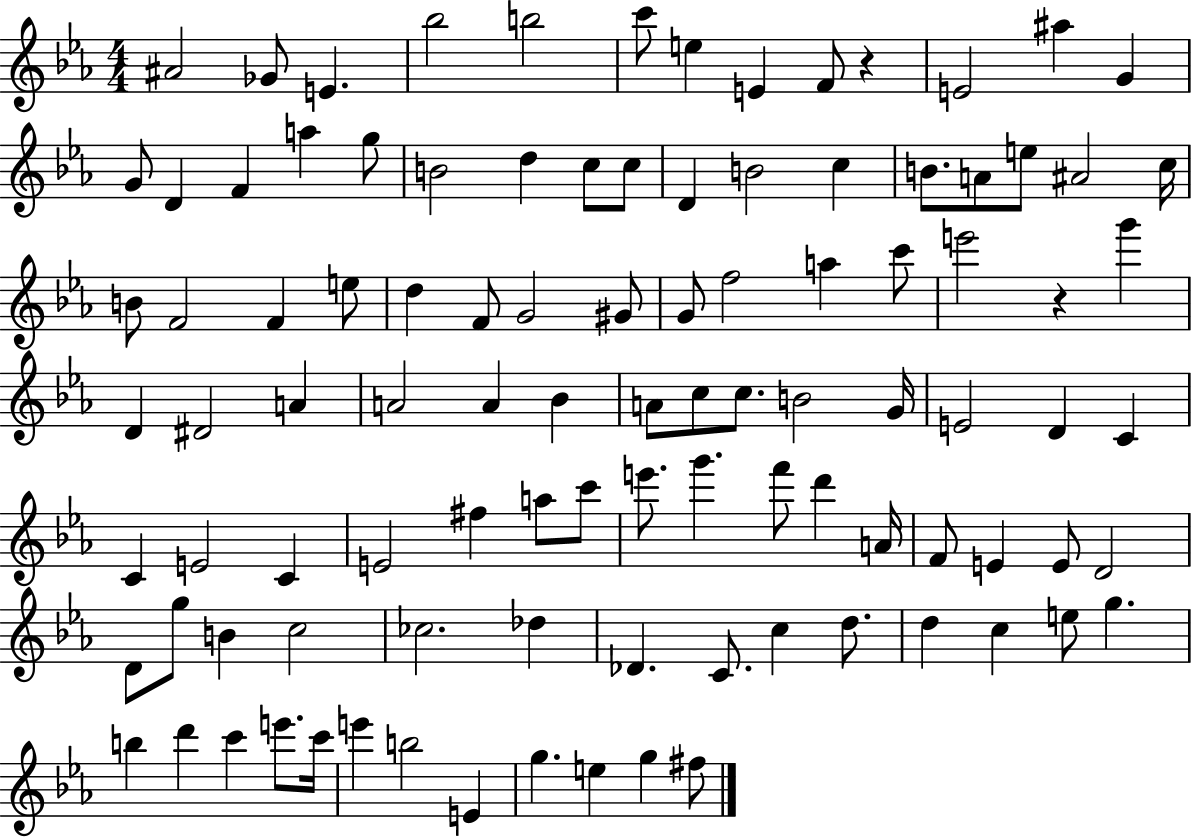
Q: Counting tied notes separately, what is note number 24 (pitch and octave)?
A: C5